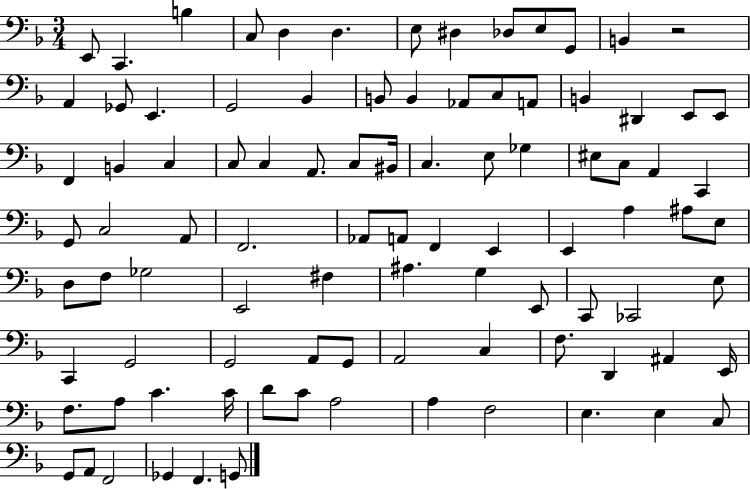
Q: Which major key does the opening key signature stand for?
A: F major